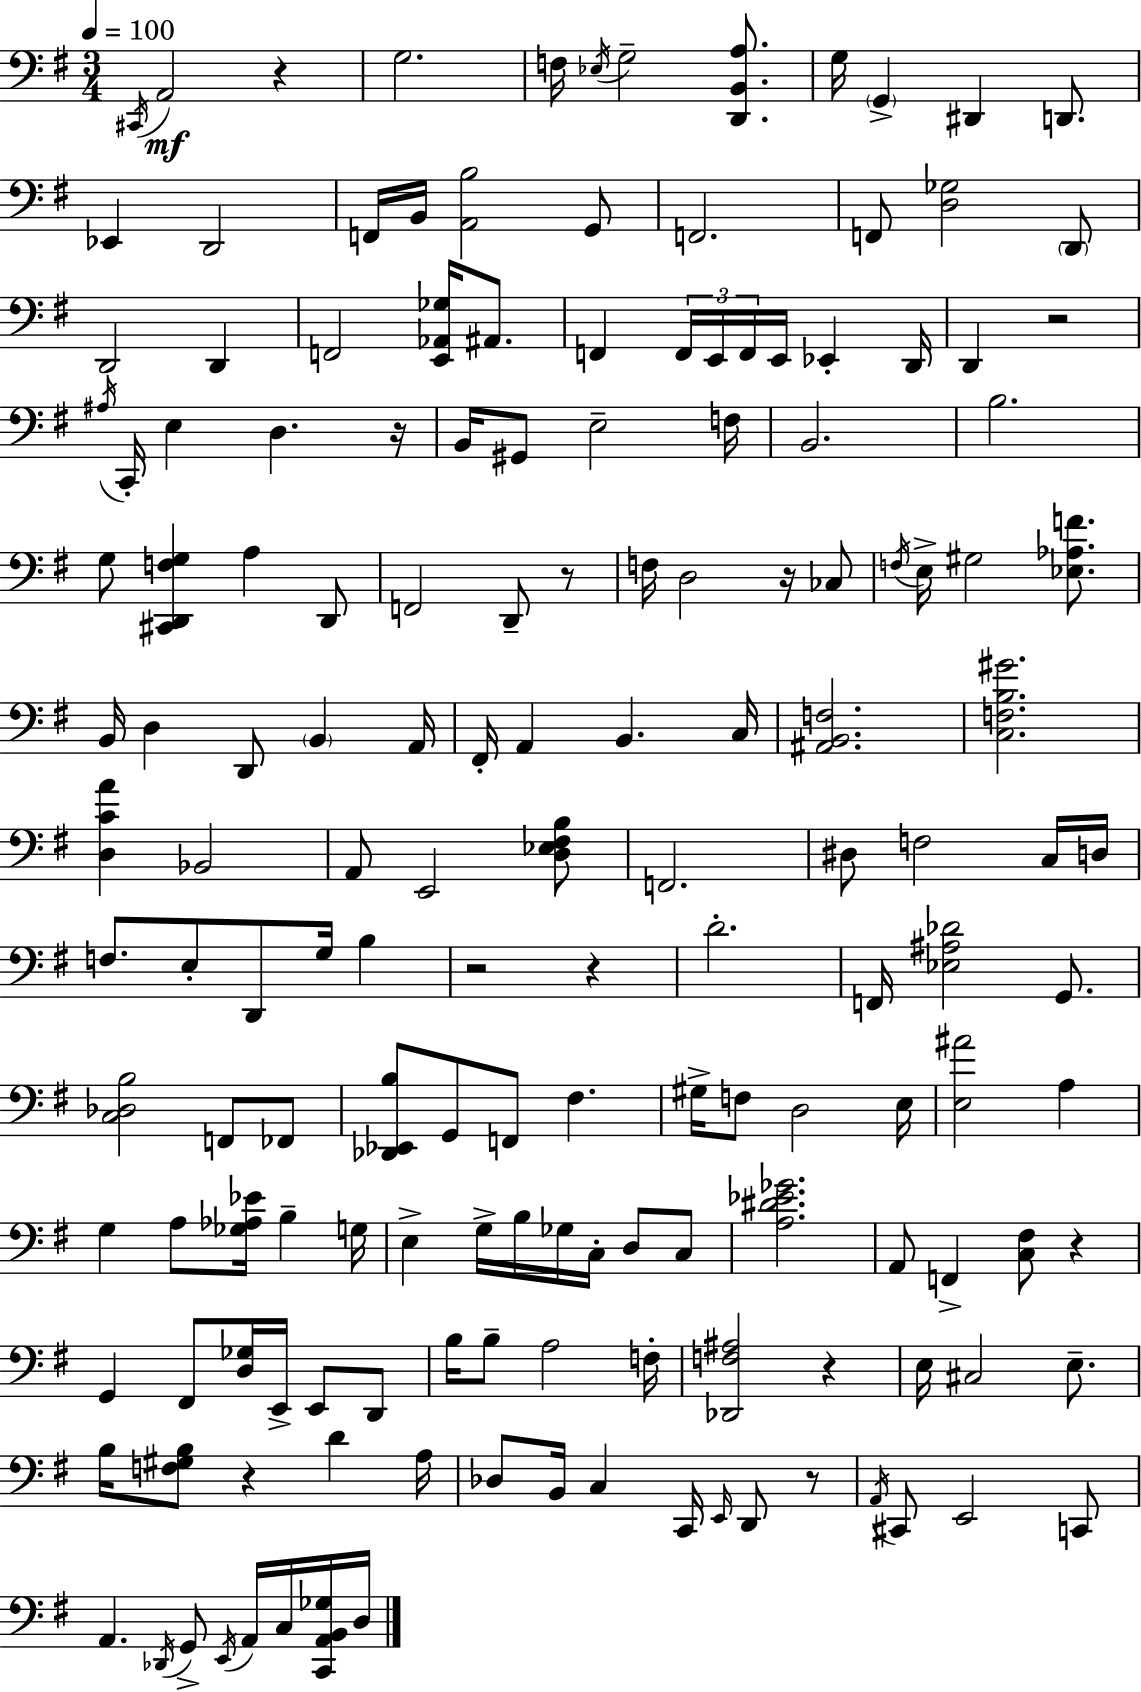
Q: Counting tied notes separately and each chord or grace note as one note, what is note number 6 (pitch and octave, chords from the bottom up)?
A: G3